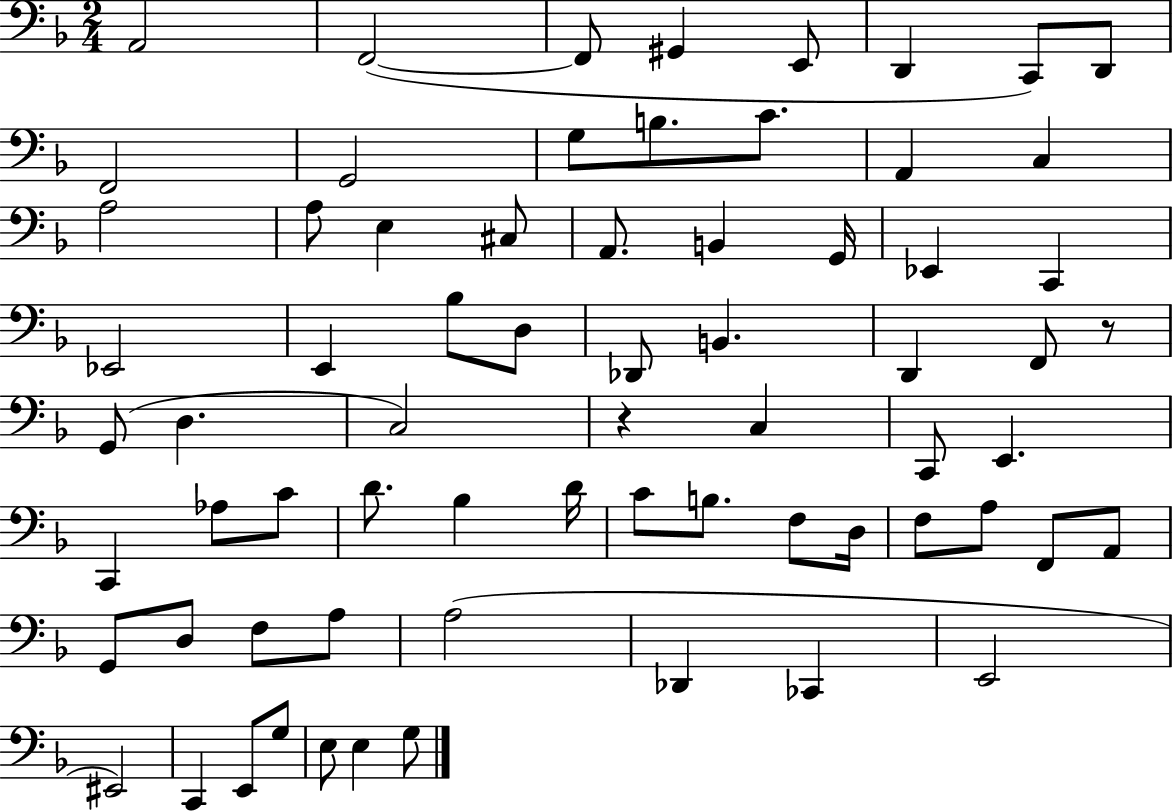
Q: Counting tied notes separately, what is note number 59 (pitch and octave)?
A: Cb2